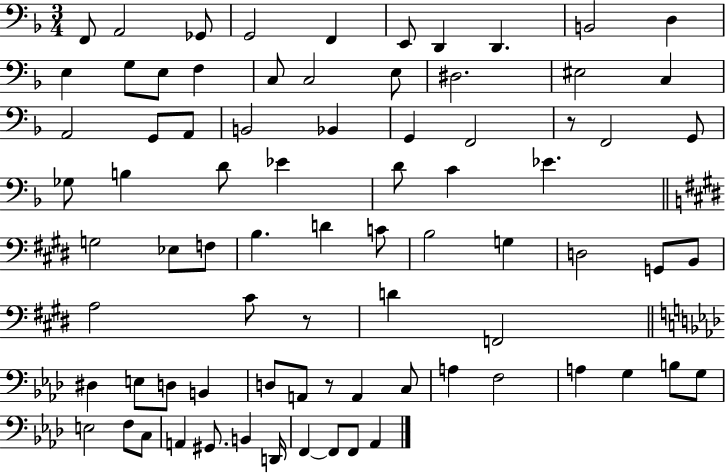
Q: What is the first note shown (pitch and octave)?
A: F2